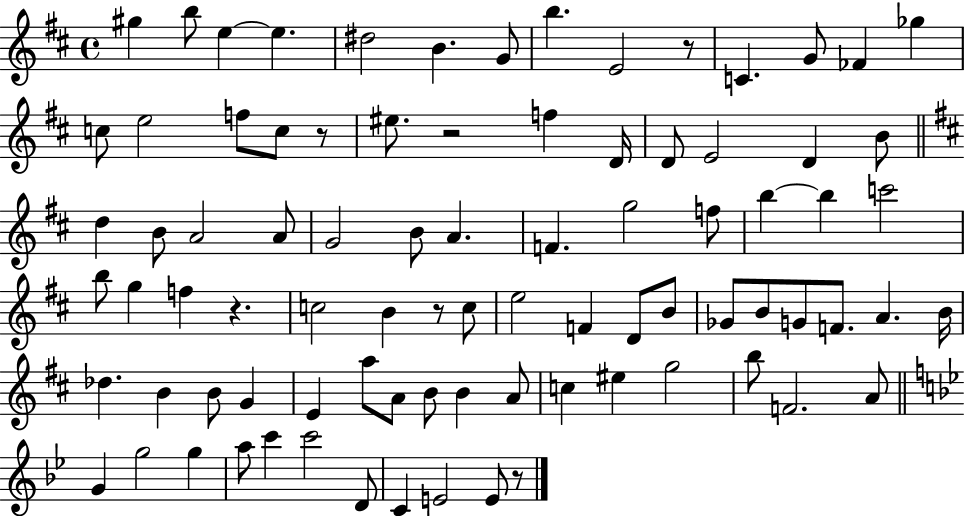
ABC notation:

X:1
T:
M:C
L:1/8
K:D
^g2 b e2- e3 | ^d4 B3 G | b3 E4 z | =C3 G _F2 _g2 |
=c e4 =f =c z | ^e3/2 z4 =f2 D/2 | D E4 D2 B ||
K:D
d2 B A4 A | G4 B A3 | =F3 g4 =f | b2- b2 =c'4 |
b g2 =f2 z3 | =c4 B2 z =c | e4 =F2 D B | _G B =G =F3/2 A3 B/2 |
_d3 B2 B G2 | E2 a A B B2 A | =c2 ^e2 g4 | b =F6 A ||
K:Bb
G2 g4 g2 | a c'2 c'4 D | C2 =E4 =E z |]